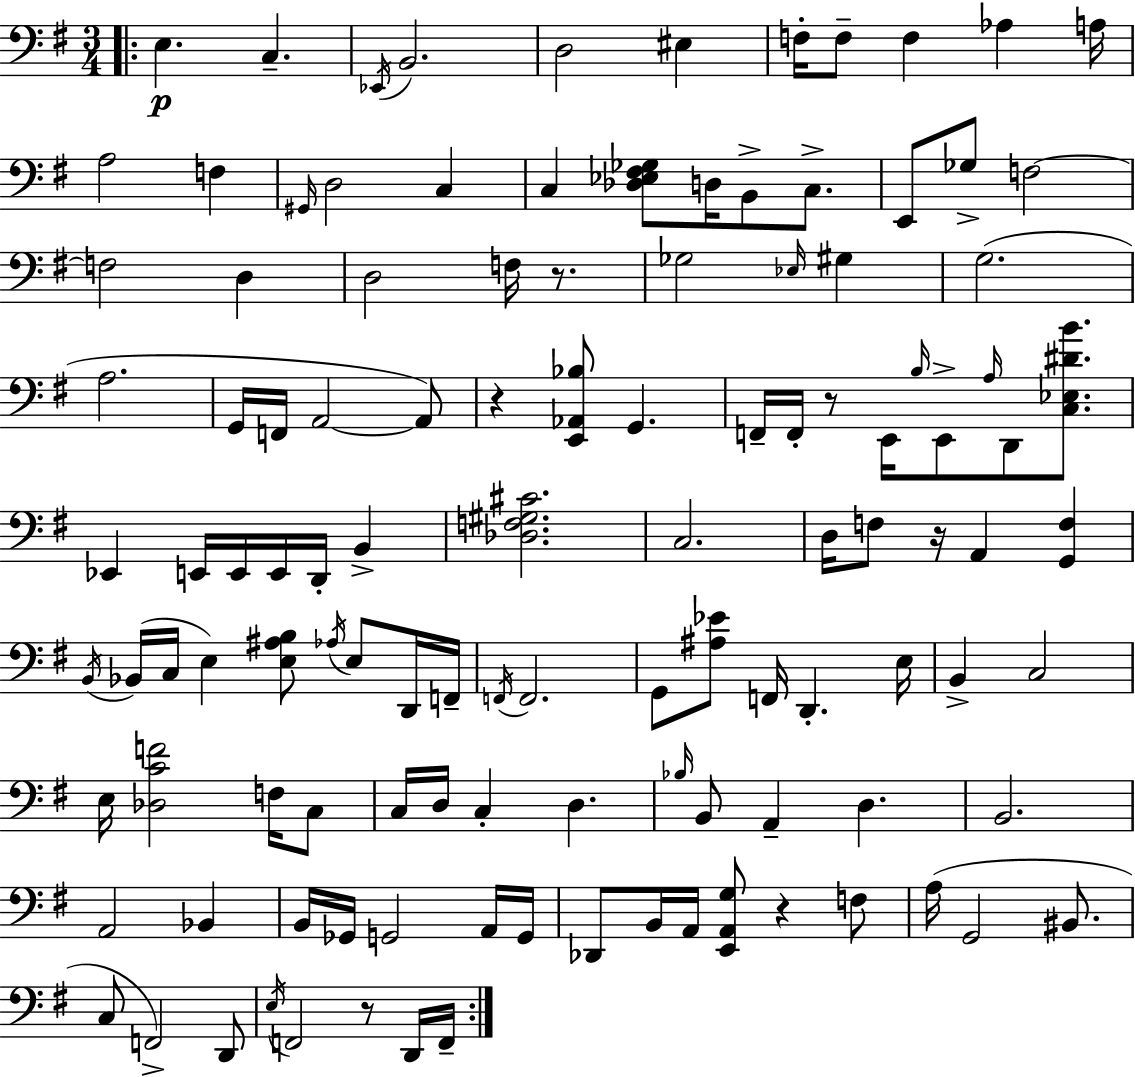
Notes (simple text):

E3/q. C3/q. {Eb2/s} B2/h. D3/h E#3/q F3/s F3/e F3/q Ab3/q A3/s A3/h F3/q {G#2/s} D3/h C3/q C3/q [Db3,Eb3,F#3,Gb3]/e D3/s B2/e C3/e. E2/e Gb3/e F3/h F3/h D3/q D3/h F3/s R/e. Gb3/h {Eb3/s} G#3/q G3/h. A3/h. G2/s F2/s A2/h A2/e R/q [E2,Ab2,Bb3]/e G2/q. F2/s F2/s R/e E2/s {B3/s} E2/e {A3/s} D2/e [C3,Eb3,D#4,B4]/e. Eb2/q E2/s E2/s E2/s D2/s B2/q [Db3,F3,G#3,C#4]/h. C3/h. D3/s F3/e R/s A2/q [G2,F3]/q {B2/s} Bb2/s C3/s E3/q [E3,A#3,B3]/e {Ab3/s} E3/e D2/s F2/s {F2/s} F2/h. G2/e [A#3,Eb4]/e F2/s D2/q. E3/s B2/q C3/h E3/s [Db3,C4,F4]/h F3/s C3/e C3/s D3/s C3/q D3/q. {Bb3/s} B2/e A2/q D3/q. B2/h. A2/h Bb2/q B2/s Gb2/s G2/h A2/s G2/s Db2/e B2/s A2/s [E2,A2,G3]/e R/q F3/e A3/s G2/h B#2/e. C3/e F2/h D2/e {E3/s} F2/h R/e D2/s F2/s